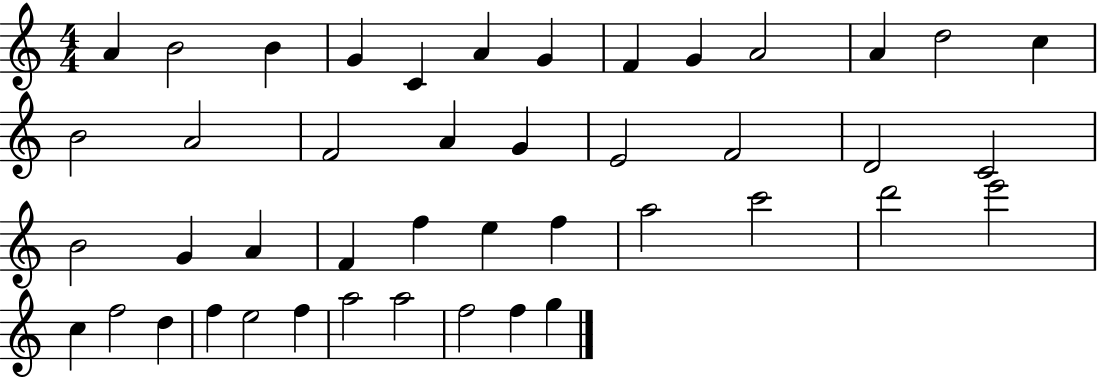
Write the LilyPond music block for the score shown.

{
  \clef treble
  \numericTimeSignature
  \time 4/4
  \key c \major
  a'4 b'2 b'4 | g'4 c'4 a'4 g'4 | f'4 g'4 a'2 | a'4 d''2 c''4 | \break b'2 a'2 | f'2 a'4 g'4 | e'2 f'2 | d'2 c'2 | \break b'2 g'4 a'4 | f'4 f''4 e''4 f''4 | a''2 c'''2 | d'''2 e'''2 | \break c''4 f''2 d''4 | f''4 e''2 f''4 | a''2 a''2 | f''2 f''4 g''4 | \break \bar "|."
}